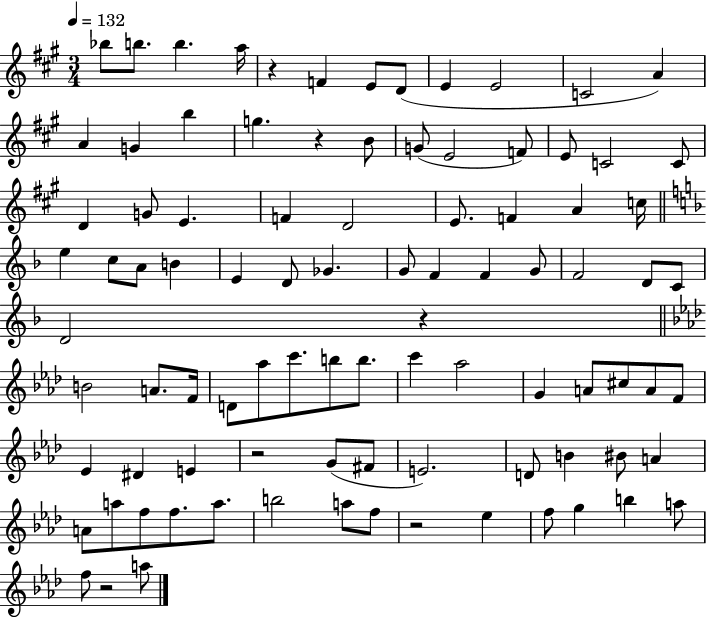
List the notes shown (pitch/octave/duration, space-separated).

Bb5/e B5/e. B5/q. A5/s R/q F4/q E4/e D4/e E4/q E4/h C4/h A4/q A4/q G4/q B5/q G5/q. R/q B4/e G4/e E4/h F4/e E4/e C4/h C4/e D4/q G4/e E4/q. F4/q D4/h E4/e. F4/q A4/q C5/s E5/q C5/e A4/e B4/q E4/q D4/e Gb4/q. G4/e F4/q F4/q G4/e F4/h D4/e C4/e D4/h R/q B4/h A4/e. F4/s D4/e Ab5/e C6/e. B5/e B5/e. C6/q Ab5/h G4/q A4/e C#5/e A4/e F4/e Eb4/q D#4/q E4/q R/h G4/e F#4/e E4/h. D4/e B4/q B#4/e A4/q A4/e A5/e F5/e F5/e. A5/e. B5/h A5/e F5/e R/h Eb5/q F5/e G5/q B5/q A5/e F5/e R/h A5/e